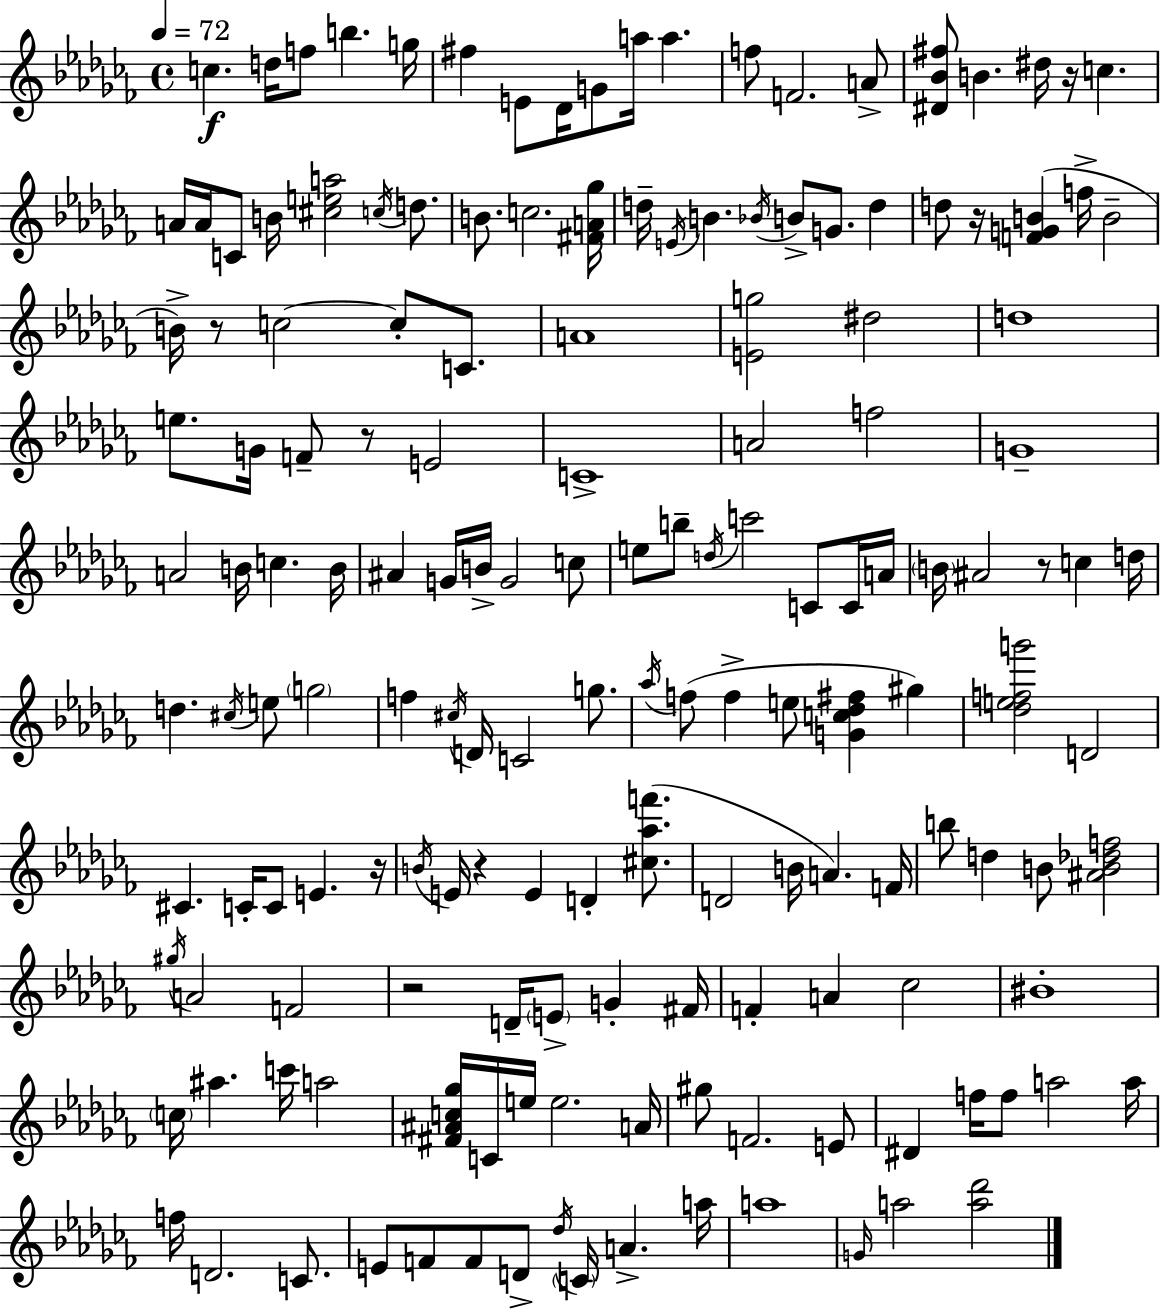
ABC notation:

X:1
T:
M:C
L:1/8
Q:1/4=72
K:Abm
!f!=c3 =d/2 =f =b3 =g/2 | ^f2 =E D/2 =G =a/2 =a3 | =f =F6 !accent!=A | [^DB^f] =B3 ^d/2 z/2 =c3 |
=A/2 =A/2 =C =B/2 [^c=e=a]4 {/=c/2} =d3/2 | =B3/2 =c6 [^F=Ag]/2 | !tenuto!=d/2 {/=E/2} =B3 {/_B/2} !accent!=B =G3/2 =d2 | =d z/2 ([=F=G=B]2 !accent!=f/2 !tenuto!=B4 |
!accent!=B/2) z =c4- .=c =C3/2 | =A8 | [=E=g]4 ^d4 | =d8 |
=e3/2 =G/2 !tenuto!=F z =E4 | !accent!=C8 | =A4 =f4 | !tenuto!=G8 |
=A4 =B/2 =c3 =B/2 | ^A2 =G/2 !accent!=B/2 =G4 =c | =e !tenuto!=b {/=d/2} =c'4 =C =C/2 =A/2 | =B/2 ^A4 z =c2 =d/2 |
=d3 {/^c/2} =e =g4 | =f2 {/^c/2} =D/2 =C4 =g3/2 | {/a/2} (=f !accent!=f2 =e [=G=cd^f]2 ^g2) | [d=e=f=g']4 =D4 |
^C3 .=C/2 =C =E3 z/2 | {/=B/2} =E/2 z2 =E2 .=D2 ([^ca=f']3/2 | =D4 =B/2 =A3) =F/2 | =b =d2 =B [^A=B_d=f]4 |
{/^g/2} =A4 =F4 | z4 !tenuto!=D/2 !accent!=E .=G2 ^F/2 | .=F2 =A2 c4 | .^B8 |
=c/2 ^a3 =c'/2 =a4 | [^F^A=cg]/2 =C/2 =e/2 =e6 =A/2 | ^g =F6 =E | ^D2 =f/2 =f =a4 =a/2 |
=f/2 =D6 =C3/2 | =E =F =F !accent!=D {/_d/2} =C/2 !accent!=A3 =a/2 | =a8 | {=G/2} =a4 [=ad']4 |]